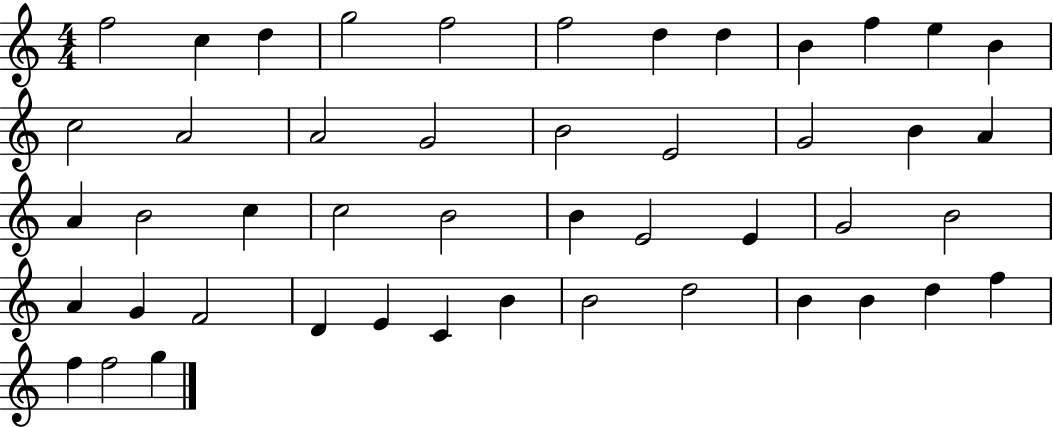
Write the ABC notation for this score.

X:1
T:
M:4/4
L:1/8
K:C
f4 c2 d2 | g4 f4 | f4 d2 d2 | B2 f2 e2 B2 |
c4 A4 | A4 G4 | B4 E4 | G4 B2 A2 |
A2 B4 c2 | c4 B4 | B2 E4 E2 | G4 B4 |
A2 G2 F4 | D2 E2 C2 B2 | B4 d4 | B2 B2 d2 f2 |
f2 f4 g2 |]